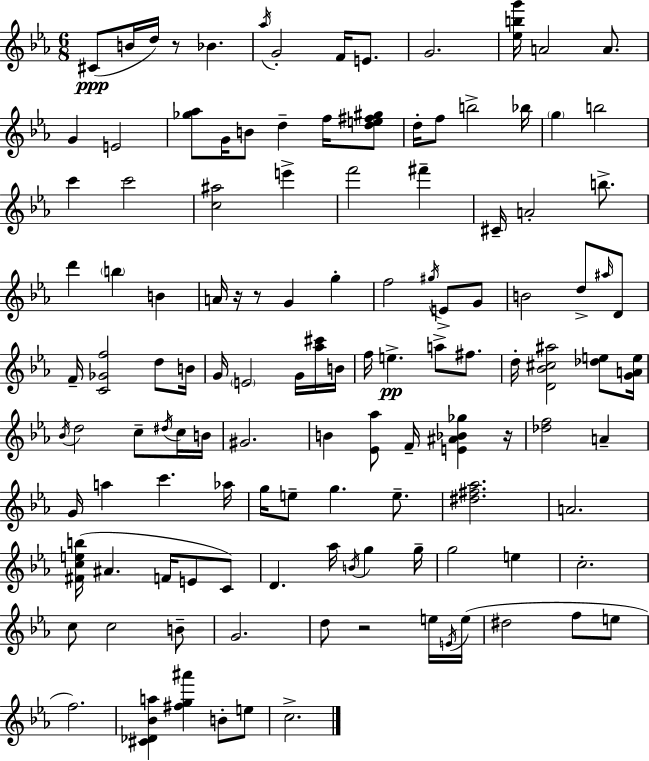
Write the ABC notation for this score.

X:1
T:
M:6/8
L:1/8
K:Eb
(!ppp!^C =B/2 d/2) z _B3 | {/a/2} .G4 F/2 =E3/2 | G6 | [e=bg']/2 =A4 =A3/2 |
G2 =E4 | [_ga] =G/2 =B !tenuto!d2 f/2 [d=e^f^g] | .d/2 f !accent!=b4 _b/2 | g2 =b4 |
c'2 c'4 | [c^a]4 !accent!=e'2 | f'4 !tenuto!^f'2 | !tenuto!^C/2 .=A4 !accent!=b3/2 |
d'2 =b2 =B2 | =A/2 z/2 z G2 .g2 | f4 {/^g/2} !accent!=E =G | =B4 !accent!d {^a/2} D |
!tenuto!F/2 [C_Gf]4 d =B/2 | G/2 =E4 G/2 [a^c']/2 =B/2 | f/2 !pp!!accent!=e3 !accent!=a ^f3/2 | .d/2 [DB^c^a]4 [_d=e] [G=A=e]/2 |
{/B/2} d4 !tenuto!c {/^d/2} c/2 =B/2 | ^G6 | =B2 [Ea] !tenuto!F/2 [=E^A_B_g]2 z/2 | [_df]4 !tenuto!=A2 |
G/2 =a2 c'3 _a/2 | g/2 !tenuto!=e g3 !tenuto!=e3/2 | [^d^fa]6 | =A6 |
([^Fc=e=b]/2 ^A3 =F/2 =E C) | D3 a/2 {/=B/2} g2 !tenuto!g/2 | g4 =e2 | .c6 |
c c4 !tenuto!=B | G6 | d z4 =e/2 {/=E/2} (=e/2 | ^d4 f =e |
f6) | [^C_DB=a]2 [^fg^a']2 .=B =e | !accent!c6 |]